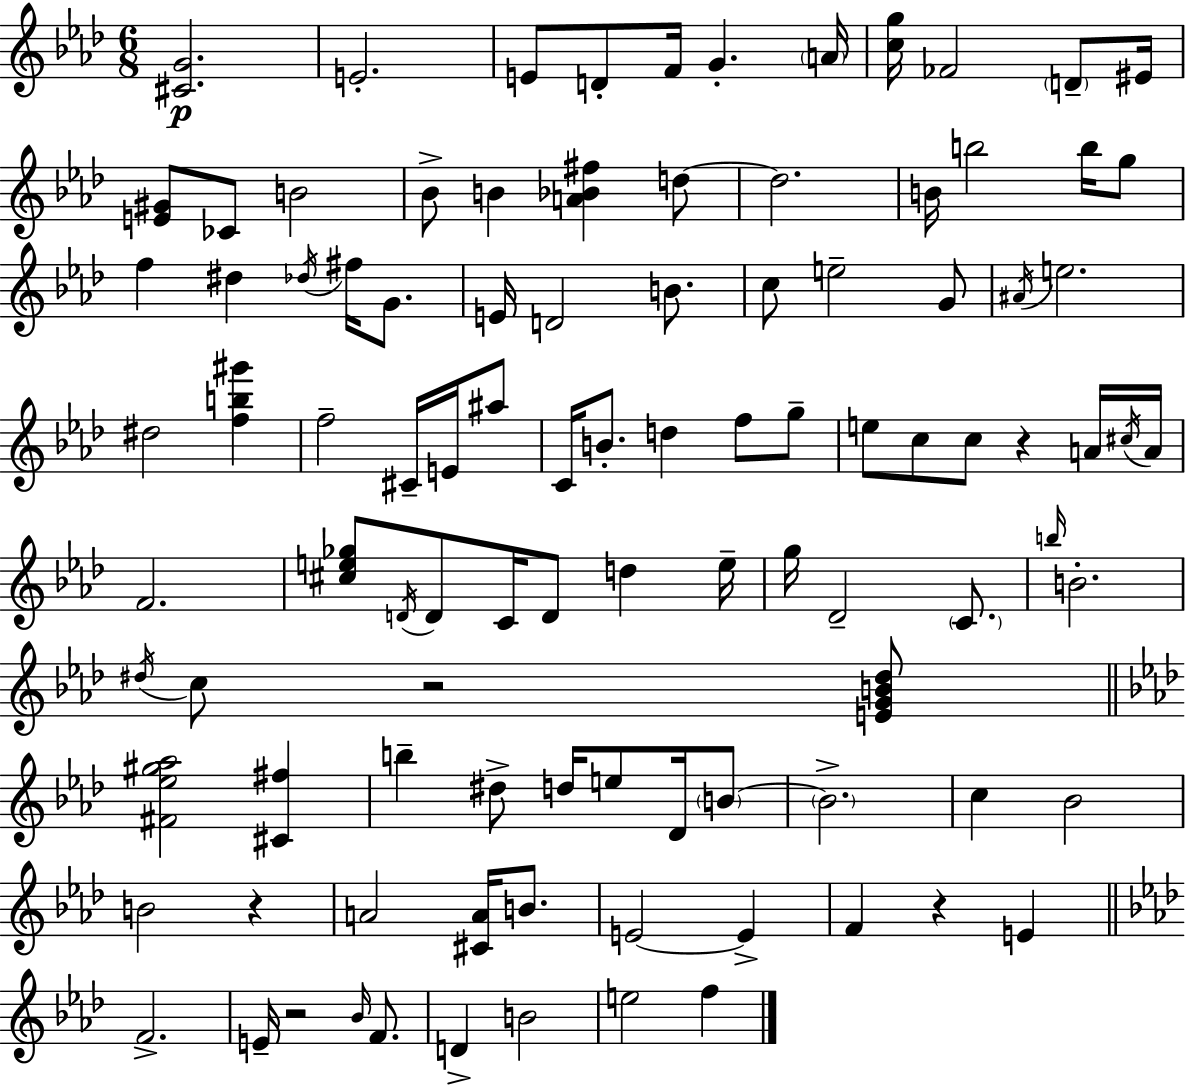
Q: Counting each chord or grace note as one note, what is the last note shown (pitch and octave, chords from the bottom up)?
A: F5